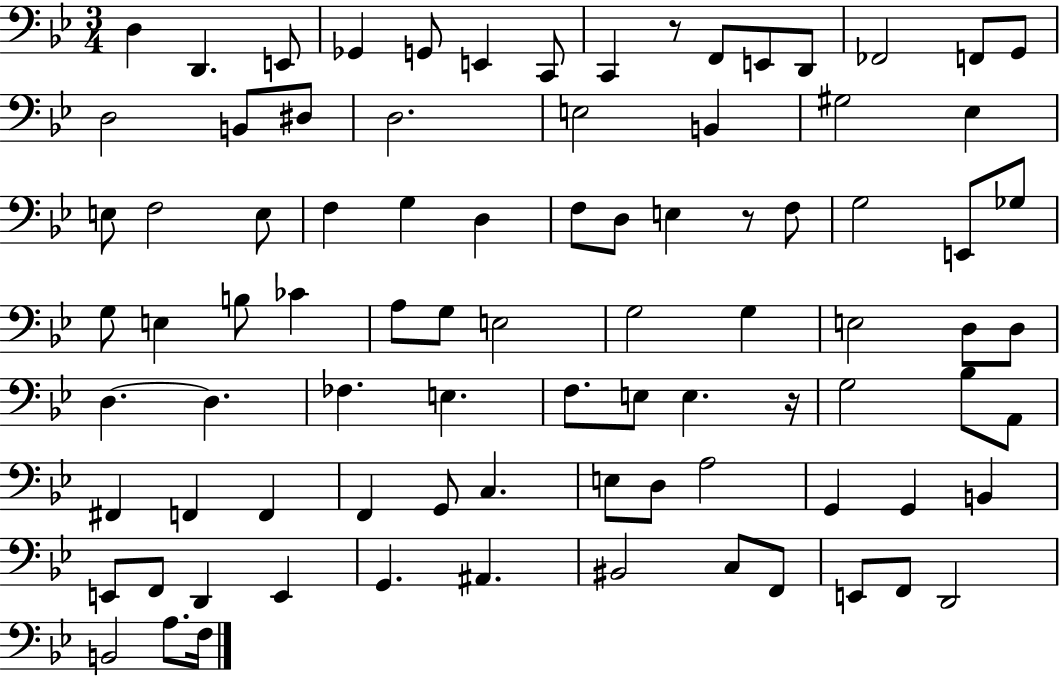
D3/q D2/q. E2/e Gb2/q G2/e E2/q C2/e C2/q R/e F2/e E2/e D2/e Fb2/h F2/e G2/e D3/h B2/e D#3/e D3/h. E3/h B2/q G#3/h Eb3/q E3/e F3/h E3/e F3/q G3/q D3/q F3/e D3/e E3/q R/e F3/e G3/h E2/e Gb3/e G3/e E3/q B3/e Cb4/q A3/e G3/e E3/h G3/h G3/q E3/h D3/e D3/e D3/q. D3/q. Fb3/q. E3/q. F3/e. E3/e E3/q. R/s G3/h Bb3/e A2/e F#2/q F2/q F2/q F2/q G2/e C3/q. E3/e D3/e A3/h G2/q G2/q B2/q E2/e F2/e D2/q E2/q G2/q. A#2/q. B#2/h C3/e F2/e E2/e F2/e D2/h B2/h A3/e. F3/s